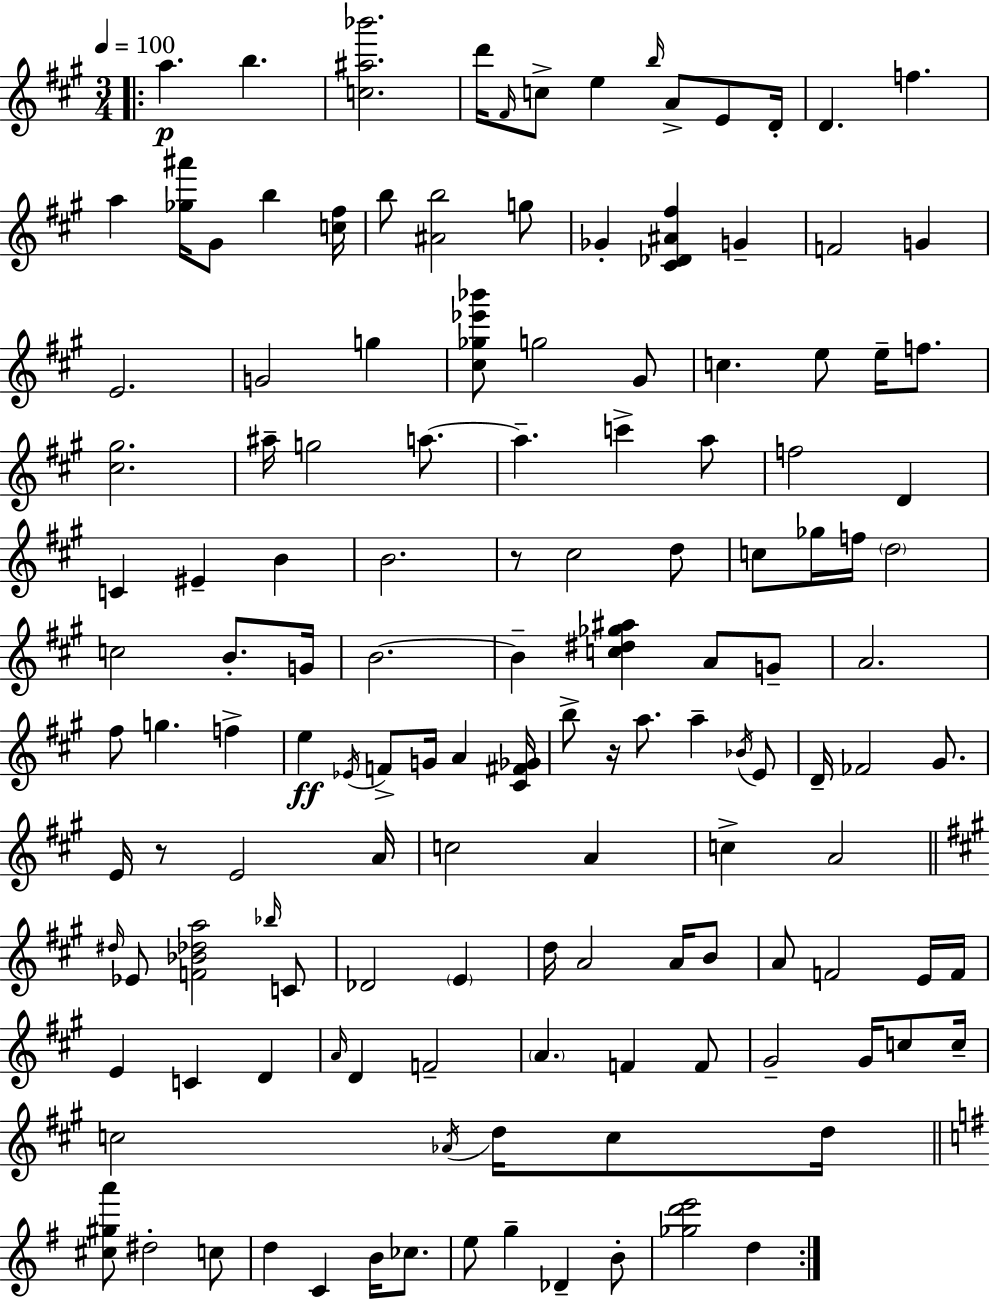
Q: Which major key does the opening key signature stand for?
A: A major